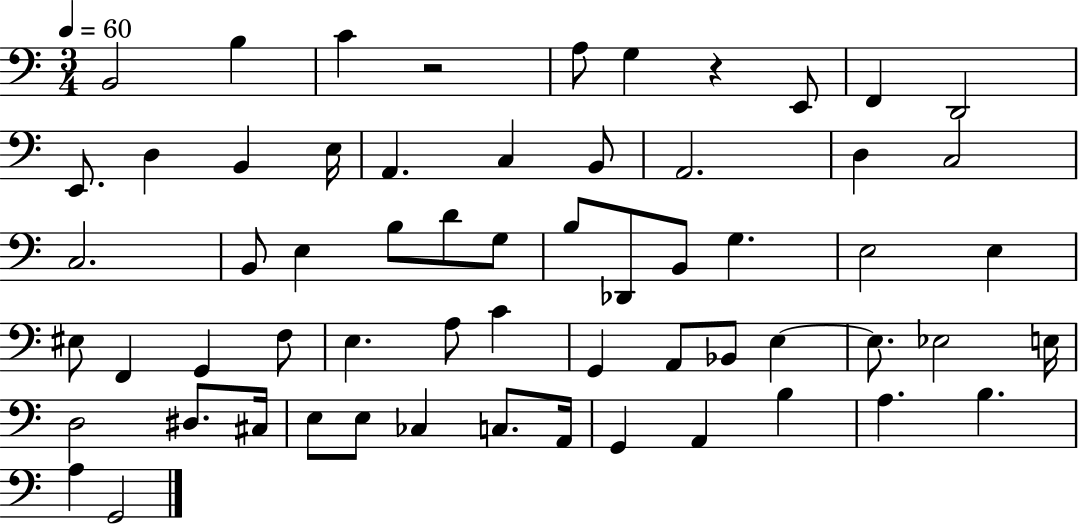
{
  \clef bass
  \numericTimeSignature
  \time 3/4
  \key c \major
  \tempo 4 = 60
  b,2 b4 | c'4 r2 | a8 g4 r4 e,8 | f,4 d,2 | \break e,8. d4 b,4 e16 | a,4. c4 b,8 | a,2. | d4 c2 | \break c2. | b,8 e4 b8 d'8 g8 | b8 des,8 b,8 g4. | e2 e4 | \break eis8 f,4 g,4 f8 | e4. a8 c'4 | g,4 a,8 bes,8 e4~ | e8. ees2 e16 | \break d2 dis8. cis16 | e8 e8 ces4 c8. a,16 | g,4 a,4 b4 | a4. b4. | \break a4 g,2 | \bar "|."
}